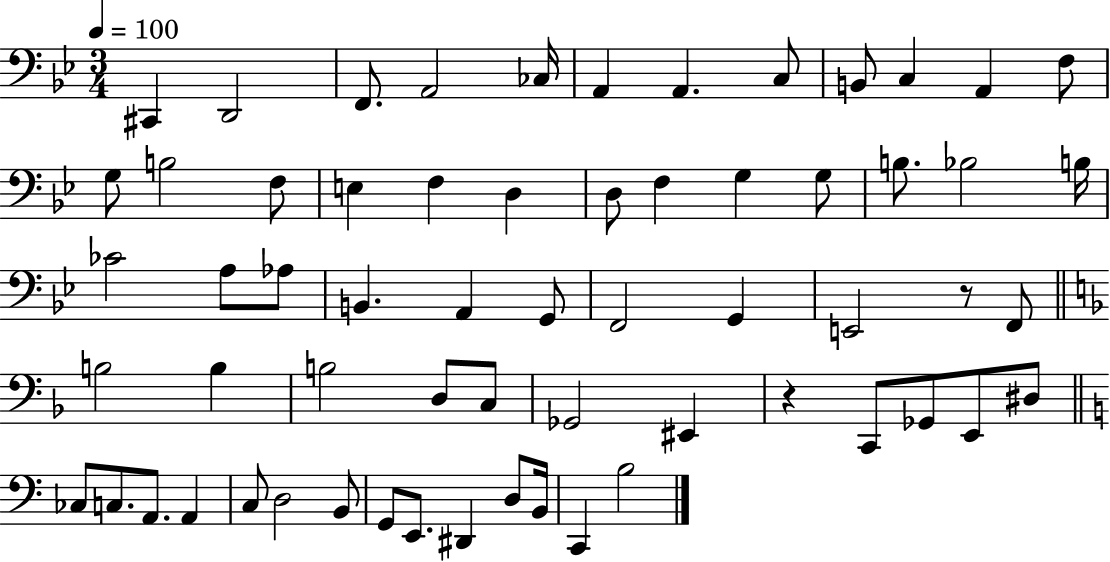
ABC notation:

X:1
T:
M:3/4
L:1/8
Q:1/4=100
K:Bb clef=bass
^C,,2 D,,4 | F,,3/2 A,,4 _C,/2 | A,,2 A,,3 C, | =B,, C,2 A,,2 F, |
G, =B,4 F, | =E,2 F,2 D,2 | D, F,2 G,2 G, | =B,3/2 _B,4 =B,/2 |
_C4 A, _A, | =B,,3 A,,2 G,, | F,,4 G,,2 | =E,,4 z F,, ||
K:F clef=bass
=B,4 =B,2 | =B,4 D, C, | _G,,4 ^E,,2 | z2 C,, _G,, E,, ^D, ||
K:Am clef=bass
_C, =C,3/2 A,,3/2 A,,2 | C, D,4 B,, | G,, E,,3/2 ^D,,2 =D, B,,/2 | C,,2 B,4 |]